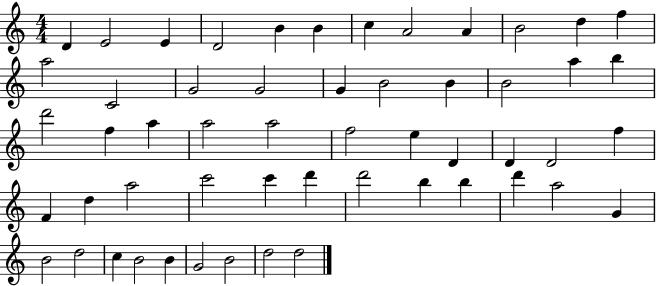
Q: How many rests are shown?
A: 0